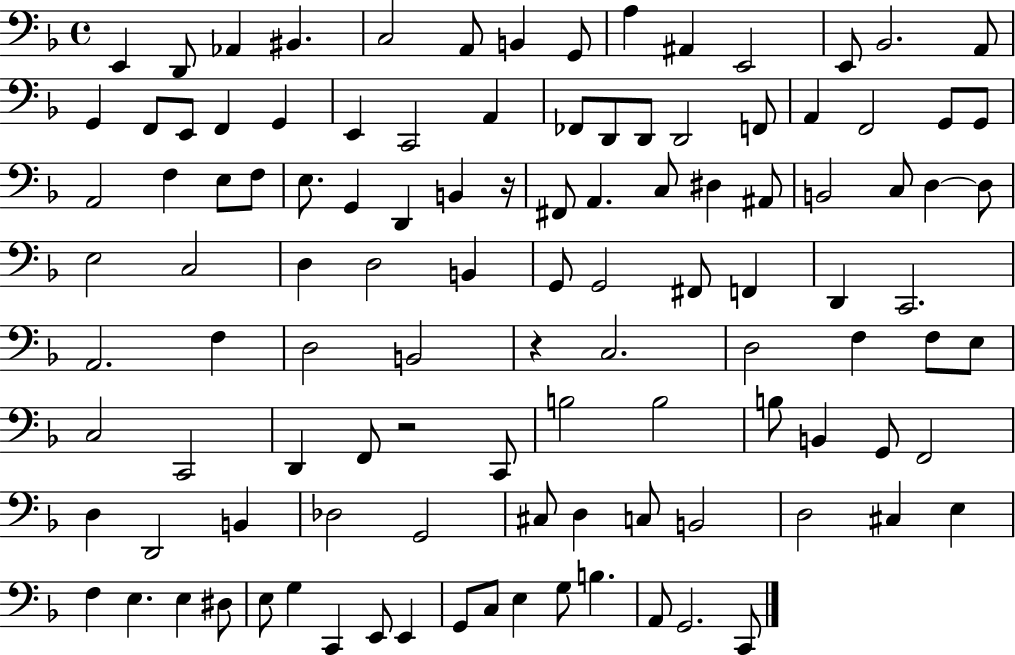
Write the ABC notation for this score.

X:1
T:
M:C
L:1/8
K:F clef=bass
E,,2 D,, _A,,2 ^B,,3 | C,4 A,, =B,,2 G,, | A,2 ^A,,2 E,,4 | E,, B,,6 A,, |
G,,2 F,, E,, F,,2 G,,2 | E,,2 C,,4 A,,2 | _F,, D,, D,, D,,4 =F,, | A,,2 F,,4 G,, G,, |
A,,4 F,2 E, F, | E,3/2 G,,2 D,,2 =B,,2 z/2 | ^F,, A,,3 C, ^D,2 ^A,, | =B,,4 C, D,2- D, |
E,4 C,4 | D,2 D,4 =B,,2 | G,, G,,4 ^F,, =F,,2 | D,,2 C,,6 |
A,,6 F,2 | D,4 =B,,4 | z2 C,6 | D,4 F,2 F, E, |
C,4 C,,4 | D,,2 F,, z4 C,, | =B,4 =B,4 | =B, =B,,2 G,, F,,4 |
D,2 D,,4 =B,,2 | _D,4 G,,4 | ^C, D,2 =C, =B,,4 | D,4 ^C,2 E,2 |
F,2 E,3 E,2 ^D, | E, G,2 C,,2 E,, E,,2 | G,, C, E,2 G, =B,3 | A,, G,,6 C,, |]